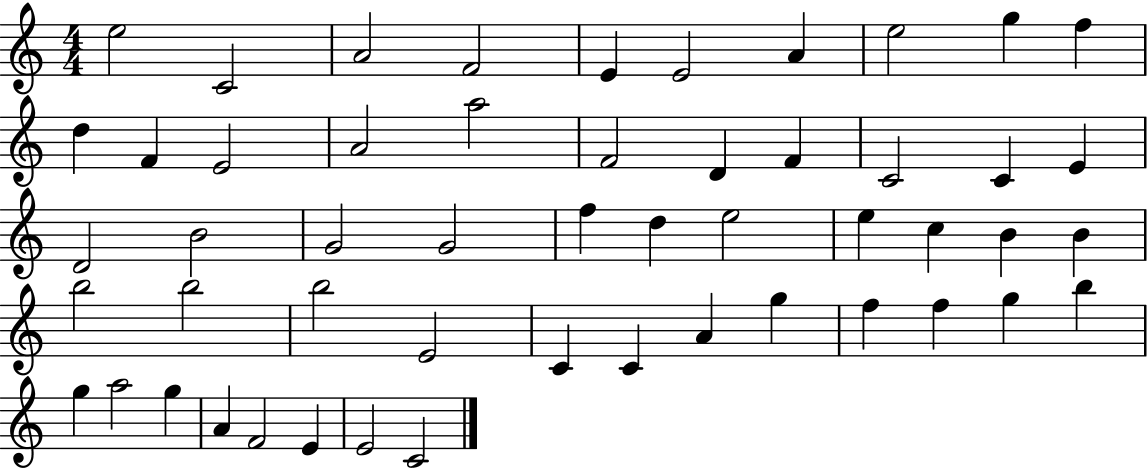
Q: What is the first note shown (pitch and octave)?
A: E5